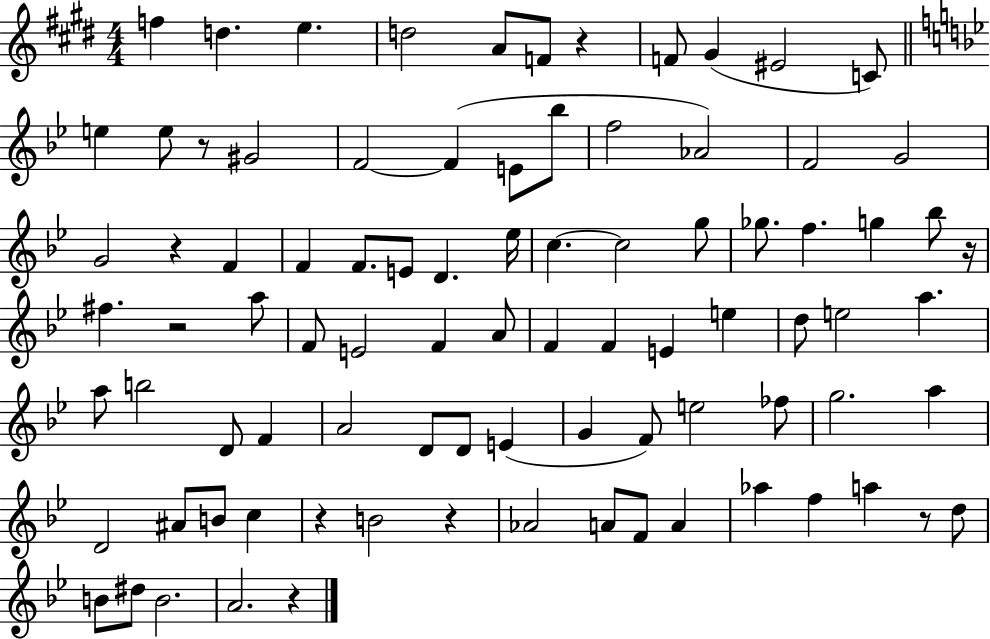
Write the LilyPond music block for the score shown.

{
  \clef treble
  \numericTimeSignature
  \time 4/4
  \key e \major
  f''4 d''4. e''4. | d''2 a'8 f'8 r4 | f'8 gis'4( eis'2 c'8) | \bar "||" \break \key bes \major e''4 e''8 r8 gis'2 | f'2~ f'4( e'8 bes''8 | f''2 aes'2) | f'2 g'2 | \break g'2 r4 f'4 | f'4 f'8. e'8 d'4. ees''16 | c''4.~ c''2 g''8 | ges''8. f''4. g''4 bes''8 r16 | \break fis''4. r2 a''8 | f'8 e'2 f'4 a'8 | f'4 f'4 e'4 e''4 | d''8 e''2 a''4. | \break a''8 b''2 d'8 f'4 | a'2 d'8 d'8 e'4( | g'4 f'8) e''2 fes''8 | g''2. a''4 | \break d'2 ais'8 b'8 c''4 | r4 b'2 r4 | aes'2 a'8 f'8 a'4 | aes''4 f''4 a''4 r8 d''8 | \break b'8 dis''8 b'2. | a'2. r4 | \bar "|."
}